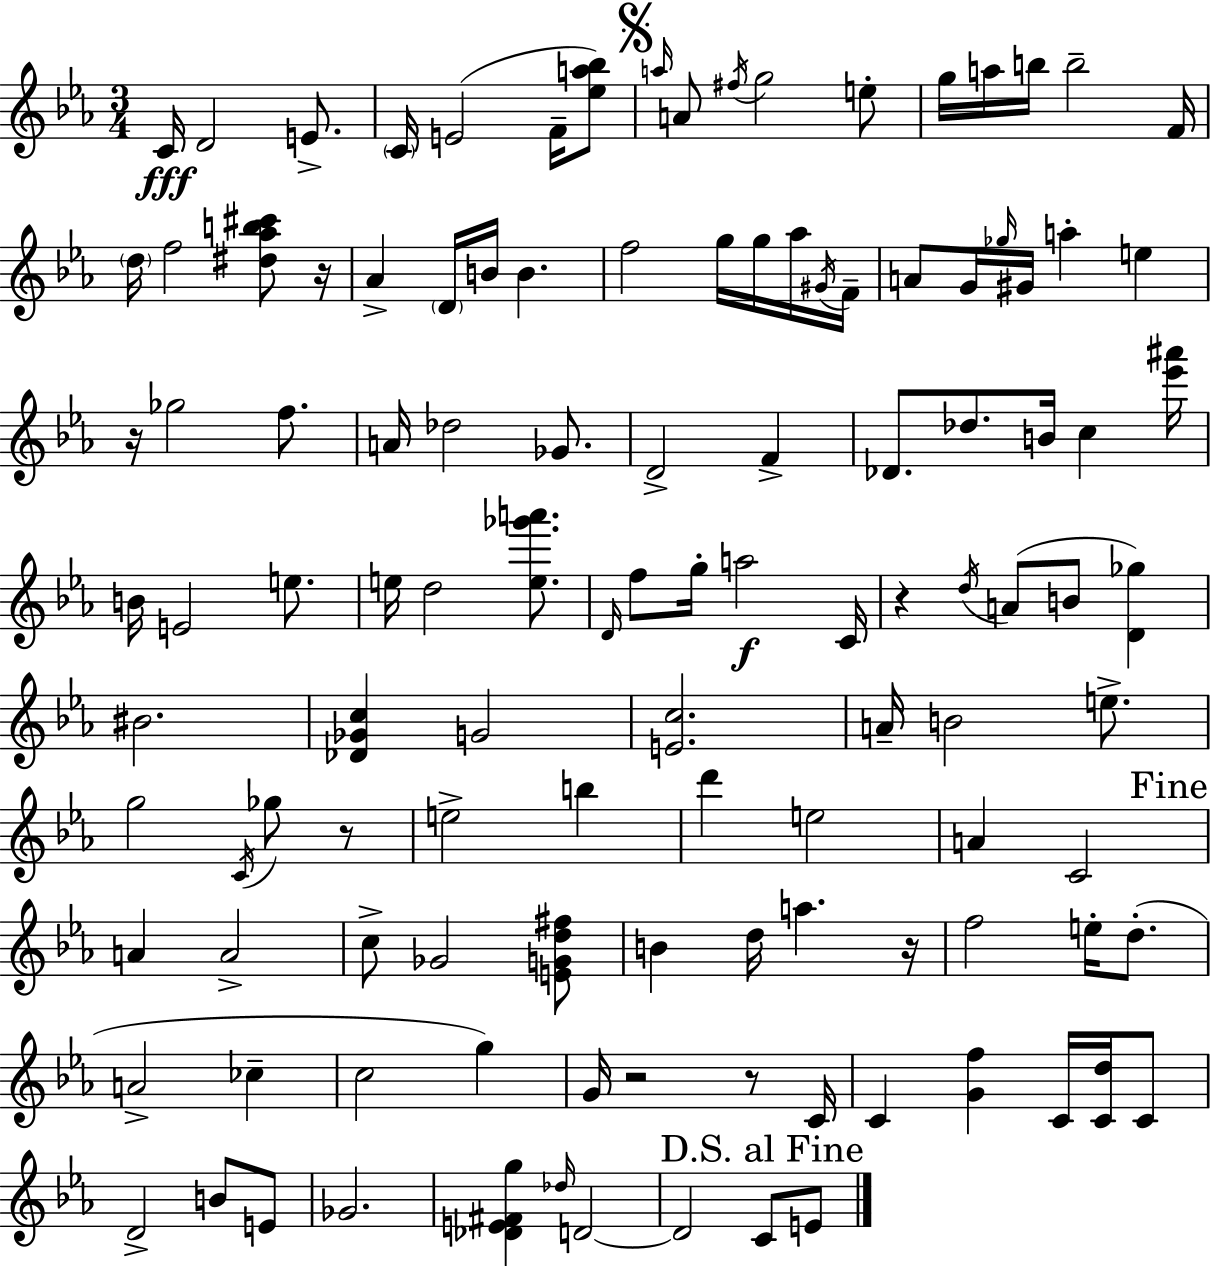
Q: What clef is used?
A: treble